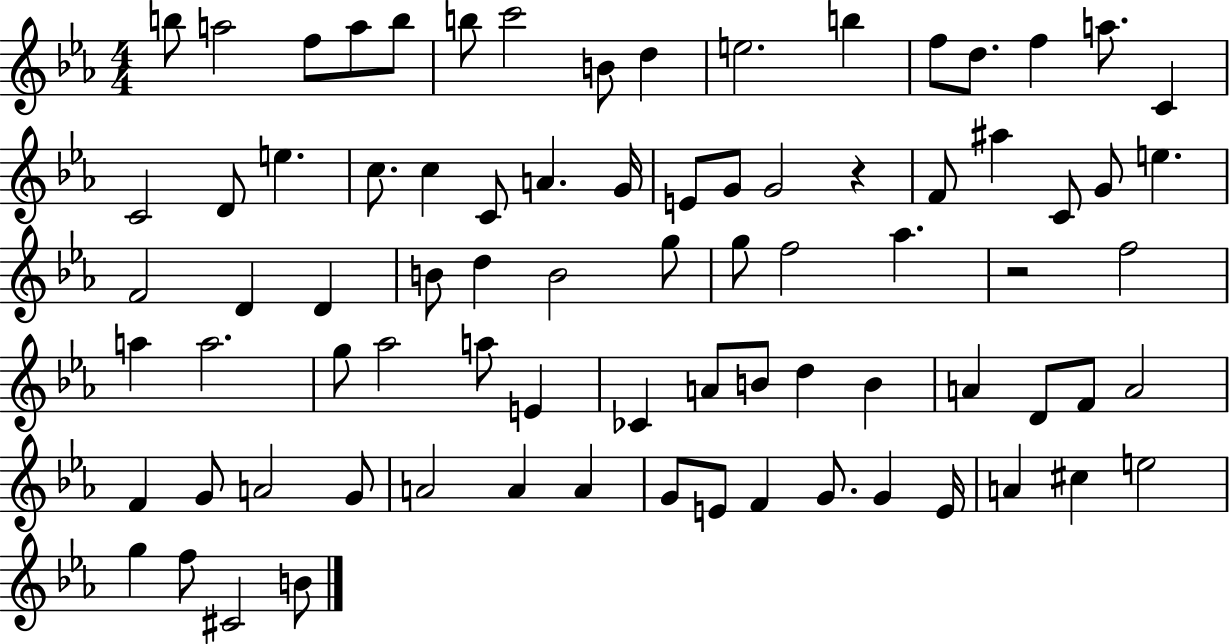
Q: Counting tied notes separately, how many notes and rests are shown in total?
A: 80